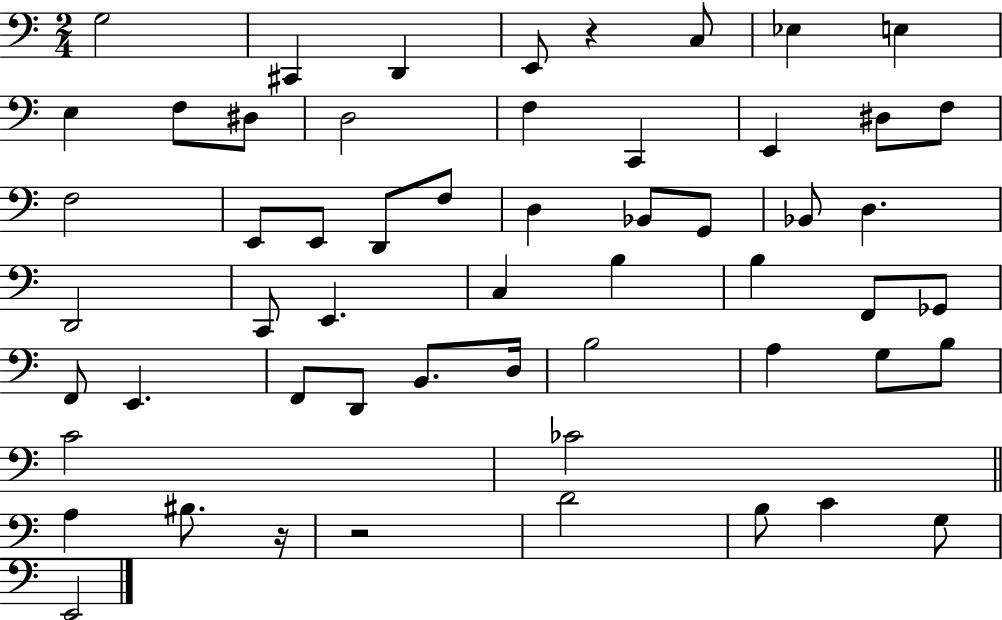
X:1
T:
M:2/4
L:1/8
K:C clef=bass
G,4 | ^C,,2 D,,2 | E,, z2 C, | _E,2 =E,2 |
E,2 F, ^D, | D,4 | F,2 C,,2 | E,,2 ^D, F, |
F,4 | E,, E,, D,, F, | D,2 _B,, G,, | _B,, D,3 |
D,,4 | C,, E,,3 | C,2 B,2 | B,2 F,, _G,, |
F,, E,,3 | F,, D,, B,,3/2 D,/2 | B,4 | A,2 G, B, |
C4 | _C4 ||
K:C clef=bass
A,2 ^B,3/2 z/2 | z4 | D4 | B, C2 G, |
E,,4 |]